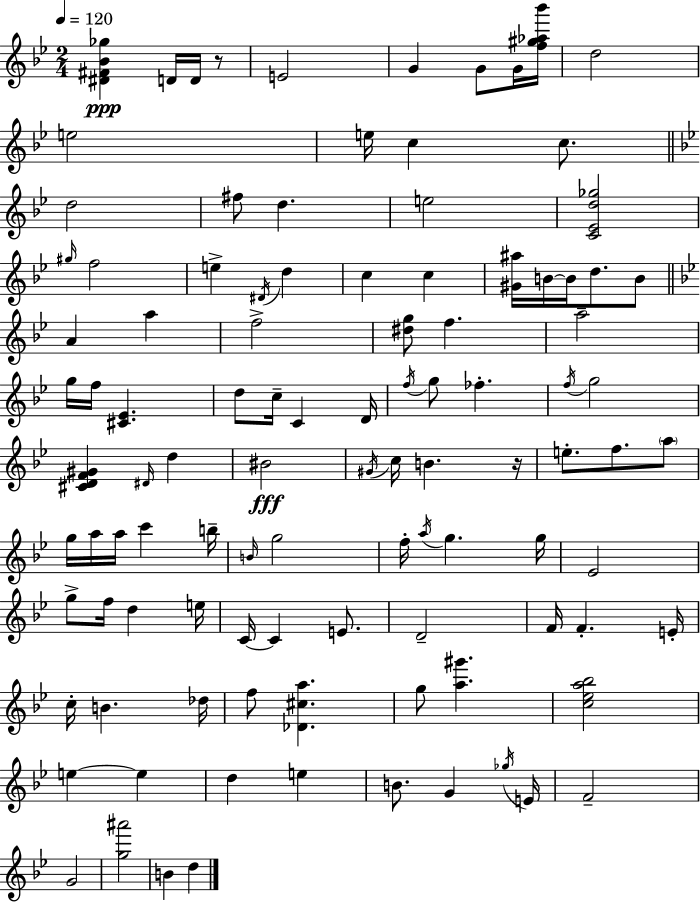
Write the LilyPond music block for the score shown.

{
  \clef treble
  \numericTimeSignature
  \time 2/4
  \key bes \major
  \tempo 4 = 120
  <dis' fis' bes' ges''>4\ppp d'16 d'16 r8 | e'2 | g'4 g'8 g'16 <f'' gis'' aes'' bes'''>16 | d''2 | \break e''2 | e''16 c''4 c''8. | \bar "||" \break \key g \minor d''2 | fis''8 d''4. | e''2 | <c' ees' d'' ges''>2 | \break \grace { gis''16 } f''2 | e''4-> \acciaccatura { dis'16 } d''4 | c''4 c''4 | <gis' ais''>16 b'16~ b'16 d''8. b'8 | \break \bar "||" \break \key g \minor a'4 a''4 | f''2-> | <dis'' g''>8 f''4. | a''2-- | \break g''16 f''16 <cis' ees'>4. | d''8 c''16-- c'4 d'16 | \acciaccatura { f''16 } g''8 fes''4.-. | \acciaccatura { f''16 } g''2 | \break <cis' d' f' gis'>4 \grace { dis'16 } d''4 | bis'2\fff | \acciaccatura { gis'16 } c''16 b'4. r16 | e''8.-. f''8. \parenthesize a''8 | \break g''16 a''16 a''16 c'''4 b''16-- | \grace { b'16 } g''2 | f''16-. \acciaccatura { a''16 } g''4. g''16 | ees'2 | \break g''8-> f''16 d''4 e''16 | c'16~ c'4 e'8. | d'2-- | f'16 f'4.-. e'16-. | \break c''16-. b'4. des''16 | f''8 <des' cis'' a''>4. | g''8 <a'' gis'''>4. | <c'' ees'' a'' bes''>2 | \break e''4~ e''4 | d''4 e''4 | b'8. g'4 \acciaccatura { ges''16 } e'16 | f'2-- | \break g'2 | <g'' ais'''>2 | b'4 d''4 | \bar "|."
}